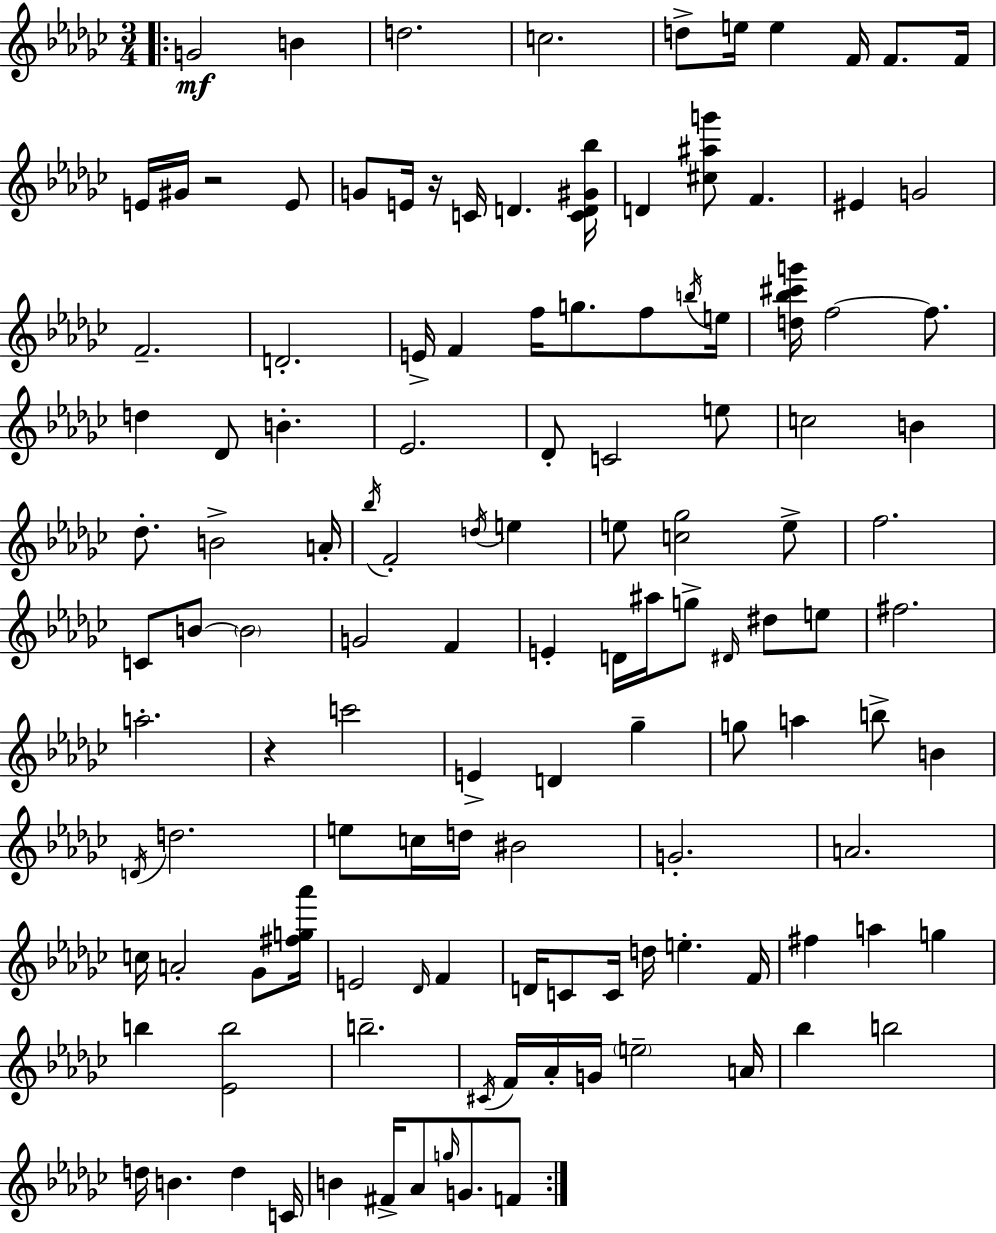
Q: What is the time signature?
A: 3/4